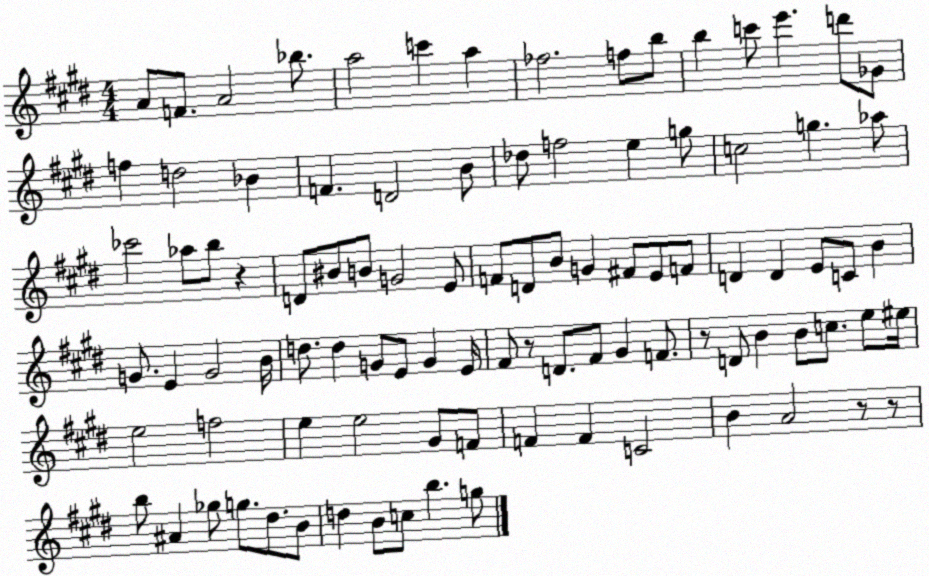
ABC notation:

X:1
T:
M:4/4
L:1/8
K:E
A =F3/2 A4 _b3/2 | a4 =c'2 a2 | _f6 =f b | b2 =c' e'3 =d' _G |
=f2 =d4 _B2 | =F3 =D4 B | _d =f4 e2 =g | =c4 =g3 _a |
_c'4 _a b z2 | =D ^B =B =G4 E | =F =D B =G2 ^F E =F | =D2 =D2 E =C B2 |
=G3/2 E2 =G4 B/2 | =d3/2 =d2 =G E =G2 E/2 | F z =D3/2 F G2 =F3/2 | z =D B2 B =c3/2 e ^e/2 |
e4 =f4 | e2 e4 G =F | =F2 =F2 =C4 | B2 A4 z z |
b ^A2 _g =g3/2 d3/2 B | =d2 B =c b3 =g |]